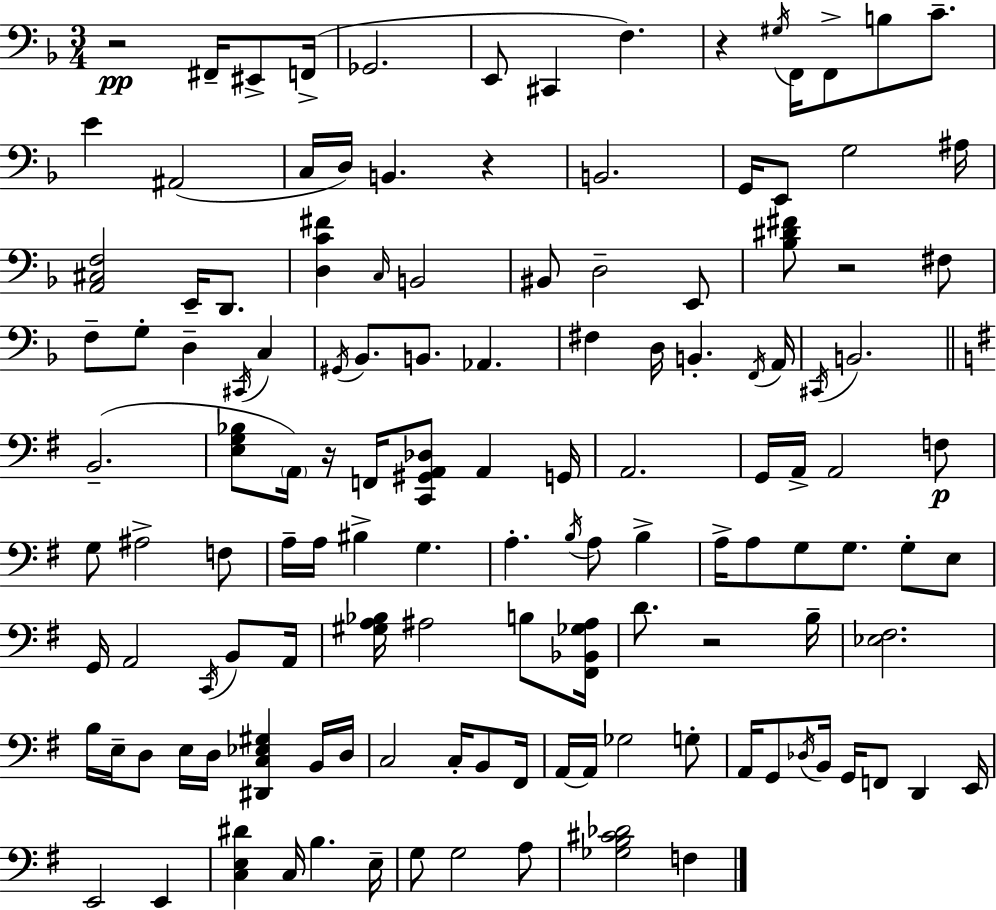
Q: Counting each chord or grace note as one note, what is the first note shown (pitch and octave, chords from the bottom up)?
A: F#2